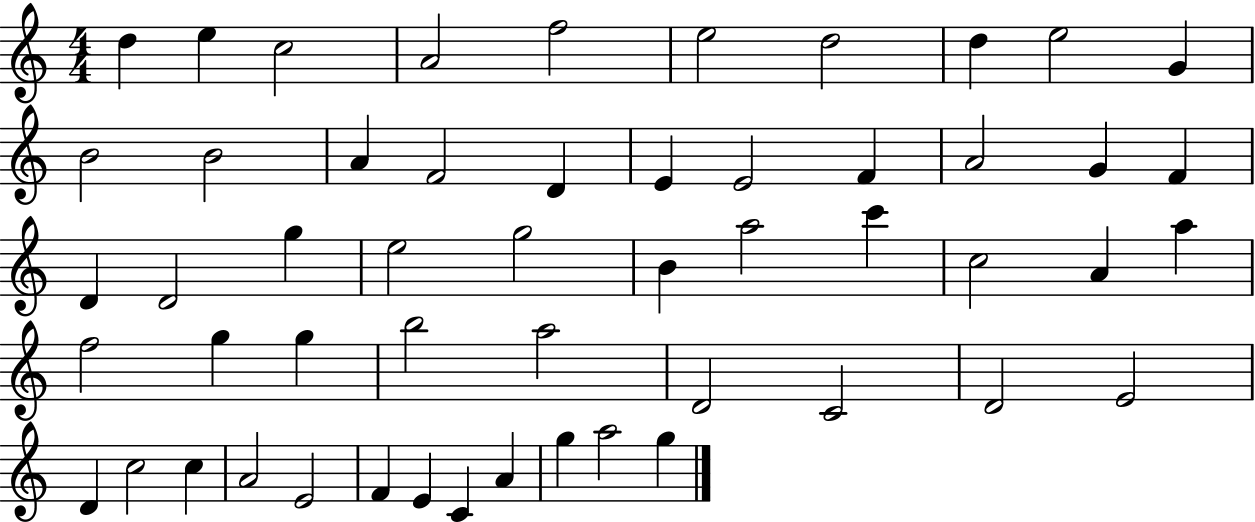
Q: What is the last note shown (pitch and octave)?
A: G5